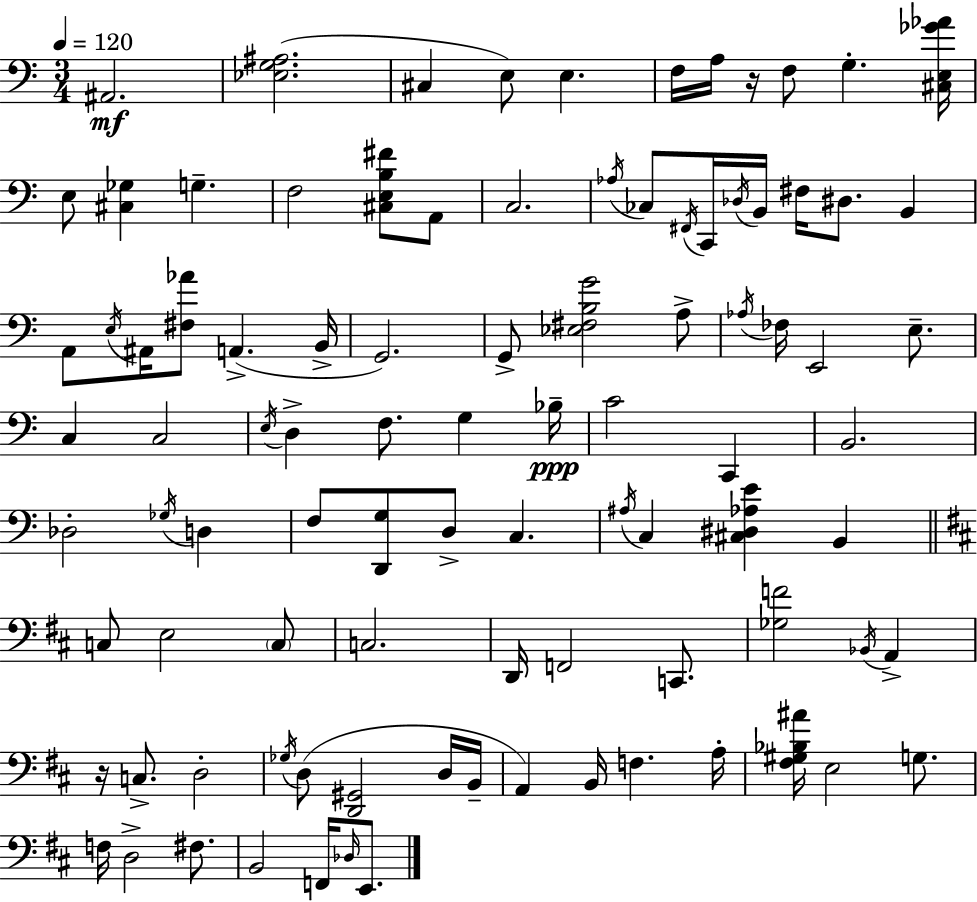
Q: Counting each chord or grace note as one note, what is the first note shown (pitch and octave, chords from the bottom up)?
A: A#2